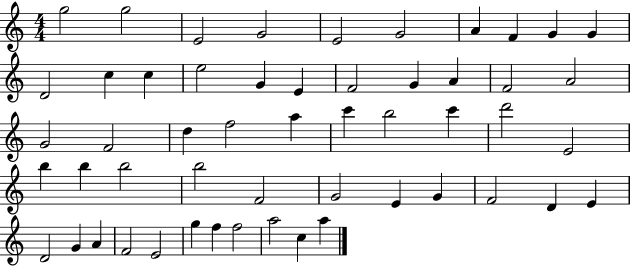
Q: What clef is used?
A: treble